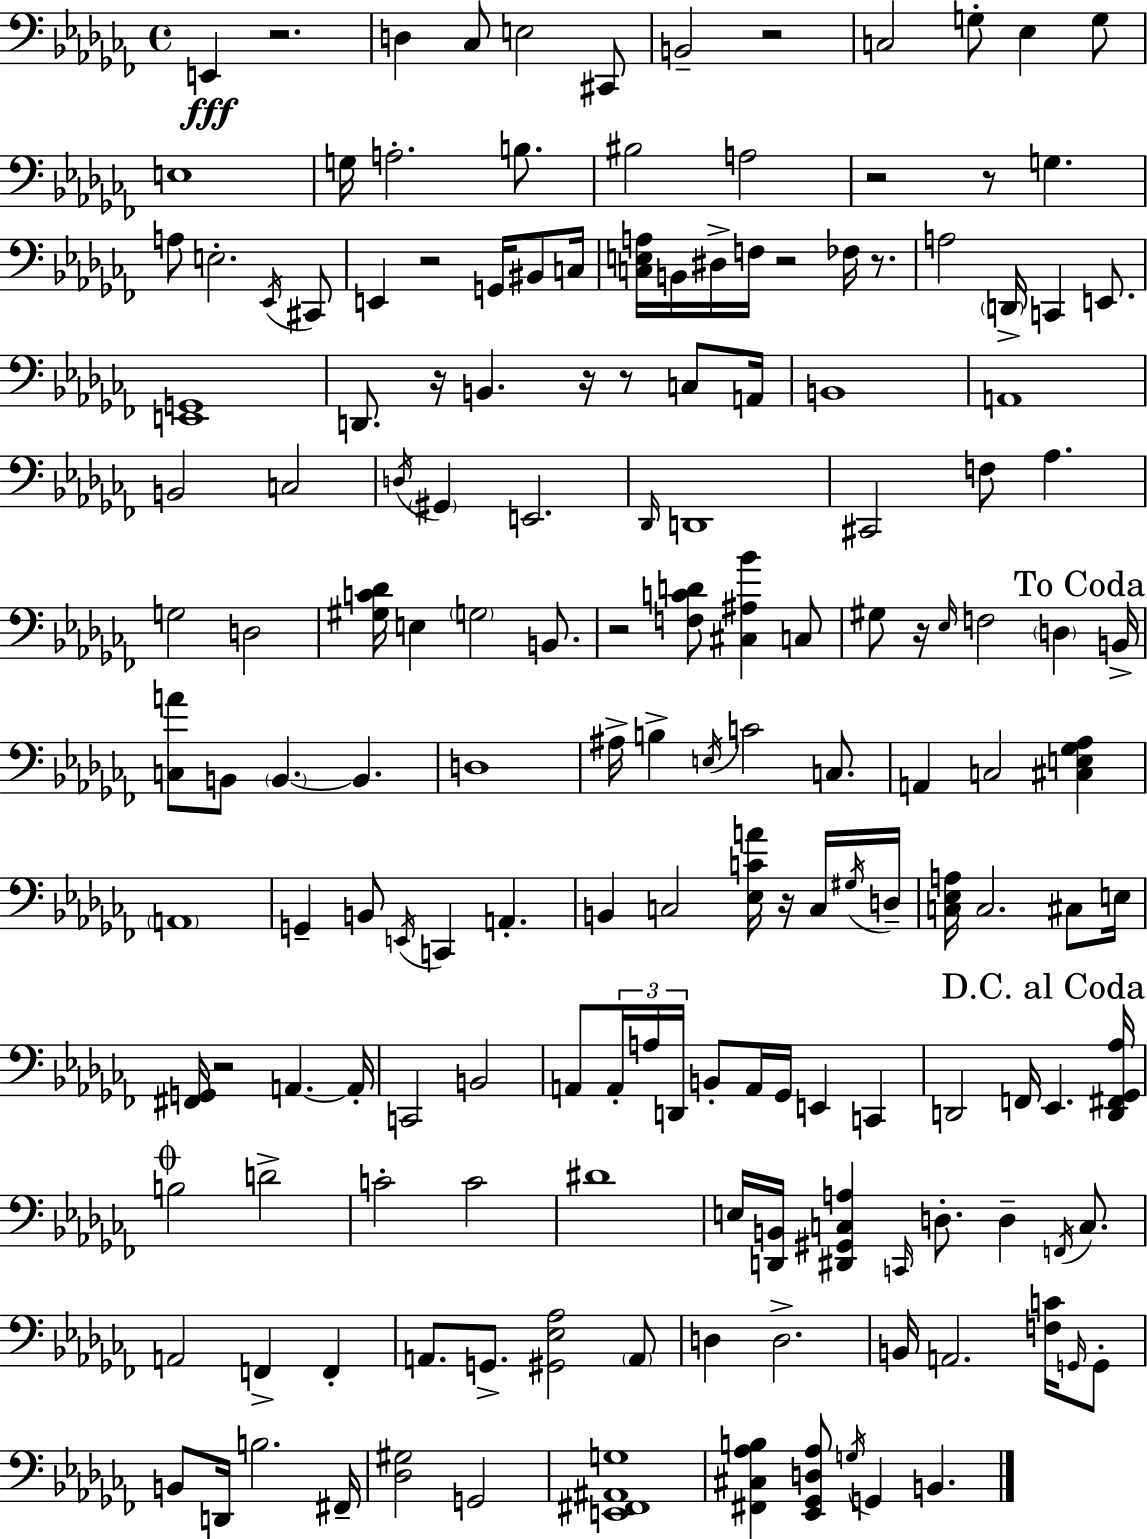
{
  \clef bass
  \time 4/4
  \defaultTimeSignature
  \key aes \minor
  e,4\fff r2. | d4 ces8 e2 cis,8 | b,2-- r2 | c2 g8-. ees4 g8 | \break e1 | g16 a2.-. b8. | bis2 a2 | r2 r8 g4. | \break a8 e2.-. \acciaccatura { ees,16 } cis,8 | e,4 r2 g,16 bis,8 c16 | <c e a>16 b,16 dis16-> f16 r2 fes16 r8. | a2 \parenthesize d,16-> c,4 e,8. | \break <e, g,>1 | d,8. r16 b,4. r16 r8 c8 a,16 | b,1 | a,1 | \break b,2 c2 | \acciaccatura { d16 } \parenthesize gis,4 e,2. | \grace { des,16 } d,1 | cis,2 f8 aes4. | \break g2 d2 | <gis c' des'>16 e4 \parenthesize g2 b,8. | r2 <f c' d'>8 <cis ais bes'>4 c8 | gis8 r16 \grace { ees16 } f2 \parenthesize d4 b,16-> | \break \once \override Score.RehearsalMark.break-visibility = #begin-of-line-invisible \once \override Score.RehearsalMark.self-alignment-X = #RIGHT \mark "To Coda" <c a'>8 b,8 \parenthesize b,4.~ b,4. | d1 | ais16-> b4-> \acciaccatura { e16 } c'2 c8. | a,4 c2 <cis e ges aes>4 | \break \parenthesize a,1 | g,4-- b,8 \acciaccatura { e,16 } c,4 a,4.-. | b,4 c2 <ees c' a'>16 r16 c16 \acciaccatura { gis16 } d16-- | <c ees a>16 c2. cis8 e16 | \break <fis, g,>16 r2 a,4.~ a,16-. | c,2 b,2 | a,8 \tuplet 3/2 { a,16-. a16 d,16 } b,8-. a,16 ges,16 e,4 c,4 | d,2 f,16 ees,4. <d, fis, ges, aes>16 | \break \once \override Score.RehearsalMark.break-visibility = #begin-of-line-invisible \once \override Score.RehearsalMark.self-alignment-X = #RIGHT \mark "D.C. al Coda" <>^\markup { \musicglyph "scripts.coda" } b2 d'2-> | c'2-. c'2 | dis'1 | e16 <d, b,>16 <dis, gis, c a>4 \grace { c,16 } d8.-. d4-- \acciaccatura { f,16 } c8. | \break a,2 f,4-> f,4-. | a,8. g,8.-> <gis, ees aes>2 \parenthesize a,8 | d4 d2.-> | b,16 a,2. <f c'>16 \grace { g,16 } g,8-. | \break b,8 d,16 b2. fis,16-- | <des gis>2 g,2 | <e, fis, ais, g>1 | <fis, cis aes b>4 <ees, ges, d aes>8 \acciaccatura { g16 } g,4 b,4. | \break \bar "|."
}